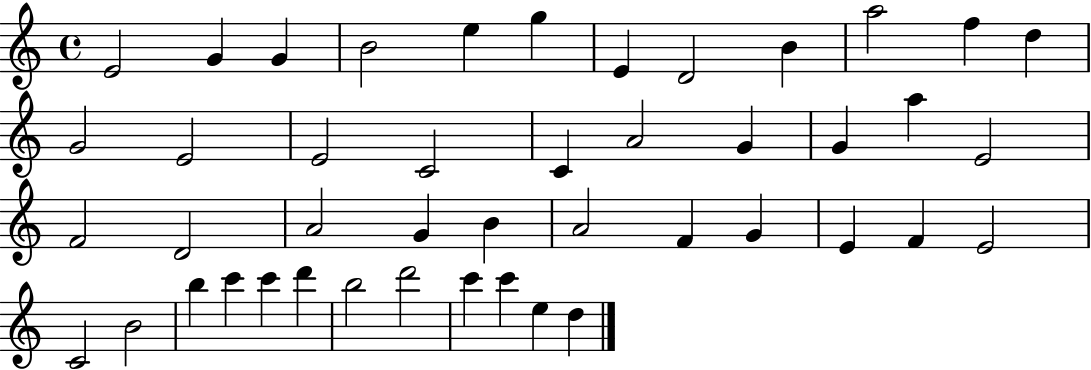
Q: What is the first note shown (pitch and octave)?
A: E4